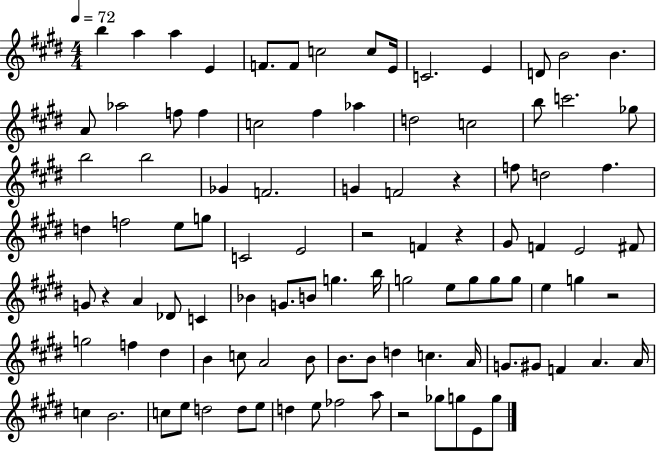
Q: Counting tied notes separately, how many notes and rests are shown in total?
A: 100